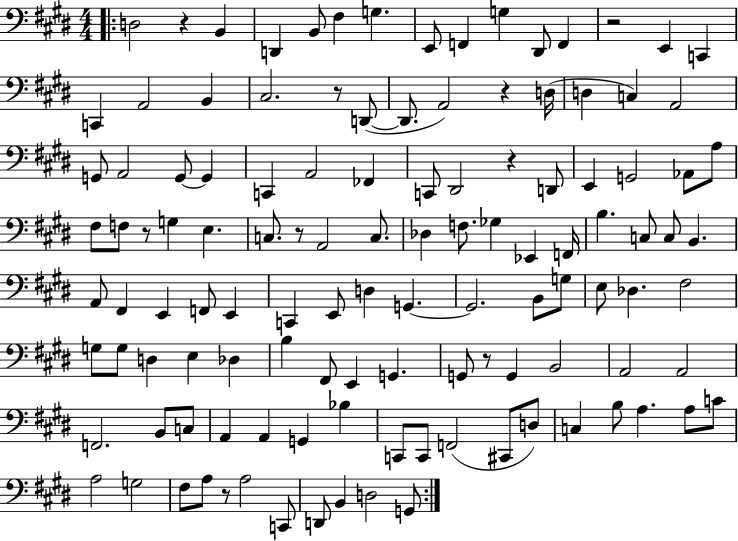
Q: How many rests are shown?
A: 9